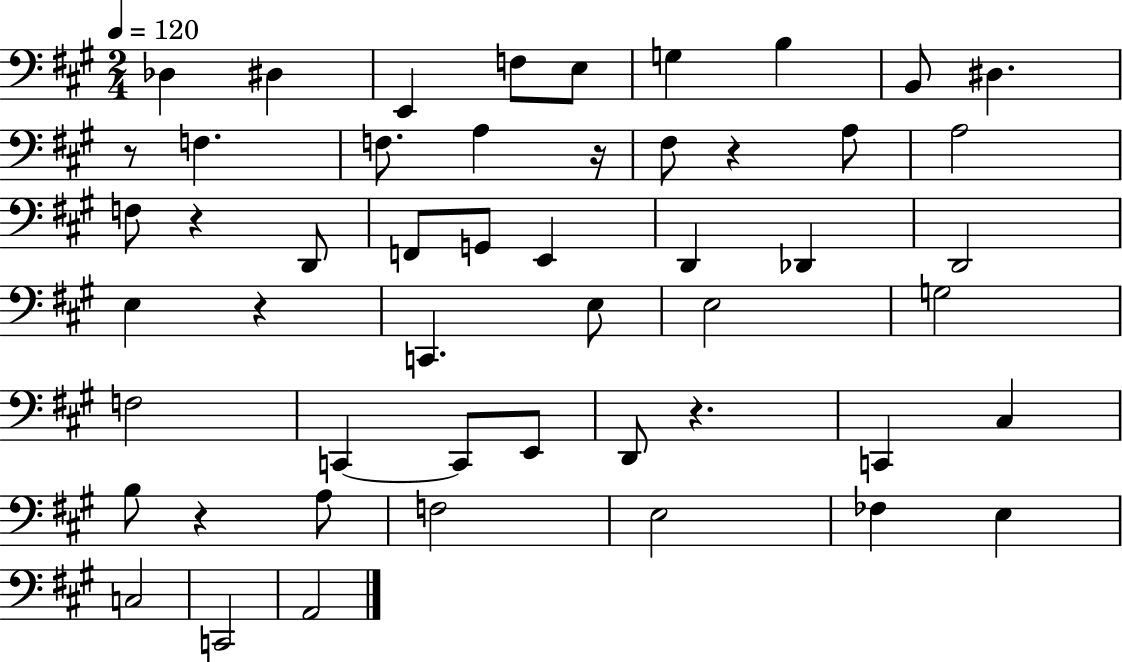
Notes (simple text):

Db3/q D#3/q E2/q F3/e E3/e G3/q B3/q B2/e D#3/q. R/e F3/q. F3/e. A3/q R/s F#3/e R/q A3/e A3/h F3/e R/q D2/e F2/e G2/e E2/q D2/q Db2/q D2/h E3/q R/q C2/q. E3/e E3/h G3/h F3/h C2/q C2/e E2/e D2/e R/q. C2/q C#3/q B3/e R/q A3/e F3/h E3/h Fb3/q E3/q C3/h C2/h A2/h